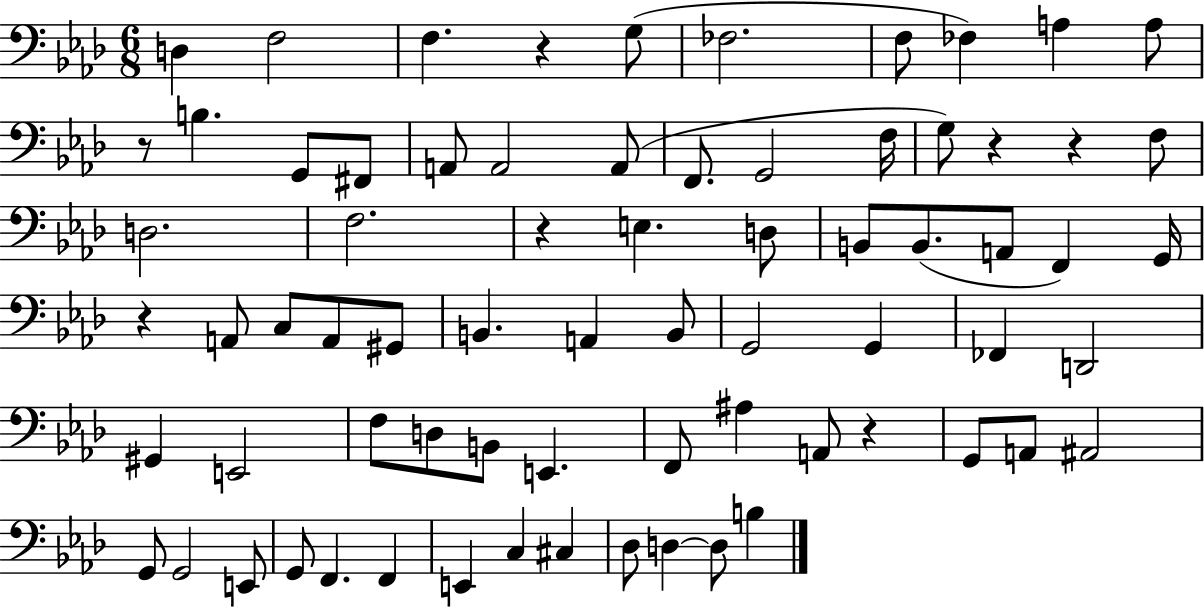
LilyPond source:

{
  \clef bass
  \numericTimeSignature
  \time 6/8
  \key aes \major
  d4 f2 | f4. r4 g8( | fes2. | f8 fes4) a4 a8 | \break r8 b4. g,8 fis,8 | a,8 a,2 a,8( | f,8. g,2 f16 | g8) r4 r4 f8 | \break d2. | f2. | r4 e4. d8 | b,8 b,8.( a,8 f,4) g,16 | \break r4 a,8 c8 a,8 gis,8 | b,4. a,4 b,8 | g,2 g,4 | fes,4 d,2 | \break gis,4 e,2 | f8 d8 b,8 e,4. | f,8 ais4 a,8 r4 | g,8 a,8 ais,2 | \break g,8 g,2 e,8 | g,8 f,4. f,4 | e,4 c4 cis4 | des8 d4~ d8 b4 | \break \bar "|."
}